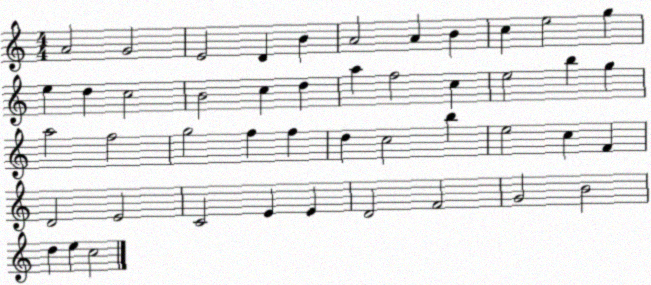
X:1
T:
M:4/4
L:1/8
K:C
A4 G4 | E4 D2 B2 | A4 A2 B2 | c2 e4 g2 |
e2 d2 c4 | B4 c2 d2 | a2 f4 c2 | e4 b2 g2 |
a4 f4 | g4 f2 f2 | d2 c4 b2 | e4 c2 F2 |
D4 E4 | C4 E2 E2 | D4 F4 | G4 B4 |
d2 e2 c4 |]